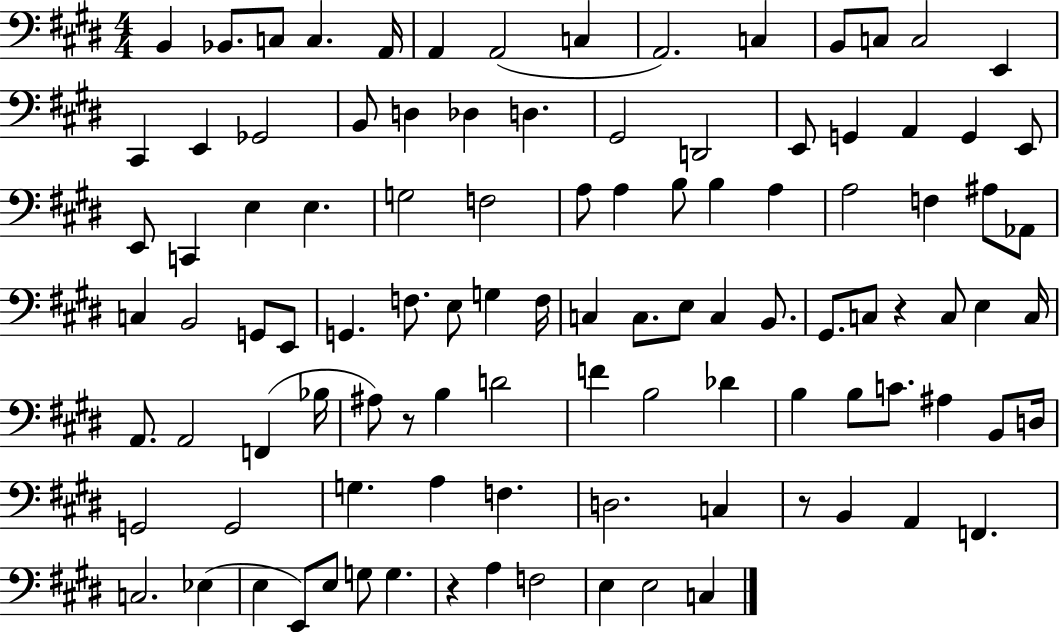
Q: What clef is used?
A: bass